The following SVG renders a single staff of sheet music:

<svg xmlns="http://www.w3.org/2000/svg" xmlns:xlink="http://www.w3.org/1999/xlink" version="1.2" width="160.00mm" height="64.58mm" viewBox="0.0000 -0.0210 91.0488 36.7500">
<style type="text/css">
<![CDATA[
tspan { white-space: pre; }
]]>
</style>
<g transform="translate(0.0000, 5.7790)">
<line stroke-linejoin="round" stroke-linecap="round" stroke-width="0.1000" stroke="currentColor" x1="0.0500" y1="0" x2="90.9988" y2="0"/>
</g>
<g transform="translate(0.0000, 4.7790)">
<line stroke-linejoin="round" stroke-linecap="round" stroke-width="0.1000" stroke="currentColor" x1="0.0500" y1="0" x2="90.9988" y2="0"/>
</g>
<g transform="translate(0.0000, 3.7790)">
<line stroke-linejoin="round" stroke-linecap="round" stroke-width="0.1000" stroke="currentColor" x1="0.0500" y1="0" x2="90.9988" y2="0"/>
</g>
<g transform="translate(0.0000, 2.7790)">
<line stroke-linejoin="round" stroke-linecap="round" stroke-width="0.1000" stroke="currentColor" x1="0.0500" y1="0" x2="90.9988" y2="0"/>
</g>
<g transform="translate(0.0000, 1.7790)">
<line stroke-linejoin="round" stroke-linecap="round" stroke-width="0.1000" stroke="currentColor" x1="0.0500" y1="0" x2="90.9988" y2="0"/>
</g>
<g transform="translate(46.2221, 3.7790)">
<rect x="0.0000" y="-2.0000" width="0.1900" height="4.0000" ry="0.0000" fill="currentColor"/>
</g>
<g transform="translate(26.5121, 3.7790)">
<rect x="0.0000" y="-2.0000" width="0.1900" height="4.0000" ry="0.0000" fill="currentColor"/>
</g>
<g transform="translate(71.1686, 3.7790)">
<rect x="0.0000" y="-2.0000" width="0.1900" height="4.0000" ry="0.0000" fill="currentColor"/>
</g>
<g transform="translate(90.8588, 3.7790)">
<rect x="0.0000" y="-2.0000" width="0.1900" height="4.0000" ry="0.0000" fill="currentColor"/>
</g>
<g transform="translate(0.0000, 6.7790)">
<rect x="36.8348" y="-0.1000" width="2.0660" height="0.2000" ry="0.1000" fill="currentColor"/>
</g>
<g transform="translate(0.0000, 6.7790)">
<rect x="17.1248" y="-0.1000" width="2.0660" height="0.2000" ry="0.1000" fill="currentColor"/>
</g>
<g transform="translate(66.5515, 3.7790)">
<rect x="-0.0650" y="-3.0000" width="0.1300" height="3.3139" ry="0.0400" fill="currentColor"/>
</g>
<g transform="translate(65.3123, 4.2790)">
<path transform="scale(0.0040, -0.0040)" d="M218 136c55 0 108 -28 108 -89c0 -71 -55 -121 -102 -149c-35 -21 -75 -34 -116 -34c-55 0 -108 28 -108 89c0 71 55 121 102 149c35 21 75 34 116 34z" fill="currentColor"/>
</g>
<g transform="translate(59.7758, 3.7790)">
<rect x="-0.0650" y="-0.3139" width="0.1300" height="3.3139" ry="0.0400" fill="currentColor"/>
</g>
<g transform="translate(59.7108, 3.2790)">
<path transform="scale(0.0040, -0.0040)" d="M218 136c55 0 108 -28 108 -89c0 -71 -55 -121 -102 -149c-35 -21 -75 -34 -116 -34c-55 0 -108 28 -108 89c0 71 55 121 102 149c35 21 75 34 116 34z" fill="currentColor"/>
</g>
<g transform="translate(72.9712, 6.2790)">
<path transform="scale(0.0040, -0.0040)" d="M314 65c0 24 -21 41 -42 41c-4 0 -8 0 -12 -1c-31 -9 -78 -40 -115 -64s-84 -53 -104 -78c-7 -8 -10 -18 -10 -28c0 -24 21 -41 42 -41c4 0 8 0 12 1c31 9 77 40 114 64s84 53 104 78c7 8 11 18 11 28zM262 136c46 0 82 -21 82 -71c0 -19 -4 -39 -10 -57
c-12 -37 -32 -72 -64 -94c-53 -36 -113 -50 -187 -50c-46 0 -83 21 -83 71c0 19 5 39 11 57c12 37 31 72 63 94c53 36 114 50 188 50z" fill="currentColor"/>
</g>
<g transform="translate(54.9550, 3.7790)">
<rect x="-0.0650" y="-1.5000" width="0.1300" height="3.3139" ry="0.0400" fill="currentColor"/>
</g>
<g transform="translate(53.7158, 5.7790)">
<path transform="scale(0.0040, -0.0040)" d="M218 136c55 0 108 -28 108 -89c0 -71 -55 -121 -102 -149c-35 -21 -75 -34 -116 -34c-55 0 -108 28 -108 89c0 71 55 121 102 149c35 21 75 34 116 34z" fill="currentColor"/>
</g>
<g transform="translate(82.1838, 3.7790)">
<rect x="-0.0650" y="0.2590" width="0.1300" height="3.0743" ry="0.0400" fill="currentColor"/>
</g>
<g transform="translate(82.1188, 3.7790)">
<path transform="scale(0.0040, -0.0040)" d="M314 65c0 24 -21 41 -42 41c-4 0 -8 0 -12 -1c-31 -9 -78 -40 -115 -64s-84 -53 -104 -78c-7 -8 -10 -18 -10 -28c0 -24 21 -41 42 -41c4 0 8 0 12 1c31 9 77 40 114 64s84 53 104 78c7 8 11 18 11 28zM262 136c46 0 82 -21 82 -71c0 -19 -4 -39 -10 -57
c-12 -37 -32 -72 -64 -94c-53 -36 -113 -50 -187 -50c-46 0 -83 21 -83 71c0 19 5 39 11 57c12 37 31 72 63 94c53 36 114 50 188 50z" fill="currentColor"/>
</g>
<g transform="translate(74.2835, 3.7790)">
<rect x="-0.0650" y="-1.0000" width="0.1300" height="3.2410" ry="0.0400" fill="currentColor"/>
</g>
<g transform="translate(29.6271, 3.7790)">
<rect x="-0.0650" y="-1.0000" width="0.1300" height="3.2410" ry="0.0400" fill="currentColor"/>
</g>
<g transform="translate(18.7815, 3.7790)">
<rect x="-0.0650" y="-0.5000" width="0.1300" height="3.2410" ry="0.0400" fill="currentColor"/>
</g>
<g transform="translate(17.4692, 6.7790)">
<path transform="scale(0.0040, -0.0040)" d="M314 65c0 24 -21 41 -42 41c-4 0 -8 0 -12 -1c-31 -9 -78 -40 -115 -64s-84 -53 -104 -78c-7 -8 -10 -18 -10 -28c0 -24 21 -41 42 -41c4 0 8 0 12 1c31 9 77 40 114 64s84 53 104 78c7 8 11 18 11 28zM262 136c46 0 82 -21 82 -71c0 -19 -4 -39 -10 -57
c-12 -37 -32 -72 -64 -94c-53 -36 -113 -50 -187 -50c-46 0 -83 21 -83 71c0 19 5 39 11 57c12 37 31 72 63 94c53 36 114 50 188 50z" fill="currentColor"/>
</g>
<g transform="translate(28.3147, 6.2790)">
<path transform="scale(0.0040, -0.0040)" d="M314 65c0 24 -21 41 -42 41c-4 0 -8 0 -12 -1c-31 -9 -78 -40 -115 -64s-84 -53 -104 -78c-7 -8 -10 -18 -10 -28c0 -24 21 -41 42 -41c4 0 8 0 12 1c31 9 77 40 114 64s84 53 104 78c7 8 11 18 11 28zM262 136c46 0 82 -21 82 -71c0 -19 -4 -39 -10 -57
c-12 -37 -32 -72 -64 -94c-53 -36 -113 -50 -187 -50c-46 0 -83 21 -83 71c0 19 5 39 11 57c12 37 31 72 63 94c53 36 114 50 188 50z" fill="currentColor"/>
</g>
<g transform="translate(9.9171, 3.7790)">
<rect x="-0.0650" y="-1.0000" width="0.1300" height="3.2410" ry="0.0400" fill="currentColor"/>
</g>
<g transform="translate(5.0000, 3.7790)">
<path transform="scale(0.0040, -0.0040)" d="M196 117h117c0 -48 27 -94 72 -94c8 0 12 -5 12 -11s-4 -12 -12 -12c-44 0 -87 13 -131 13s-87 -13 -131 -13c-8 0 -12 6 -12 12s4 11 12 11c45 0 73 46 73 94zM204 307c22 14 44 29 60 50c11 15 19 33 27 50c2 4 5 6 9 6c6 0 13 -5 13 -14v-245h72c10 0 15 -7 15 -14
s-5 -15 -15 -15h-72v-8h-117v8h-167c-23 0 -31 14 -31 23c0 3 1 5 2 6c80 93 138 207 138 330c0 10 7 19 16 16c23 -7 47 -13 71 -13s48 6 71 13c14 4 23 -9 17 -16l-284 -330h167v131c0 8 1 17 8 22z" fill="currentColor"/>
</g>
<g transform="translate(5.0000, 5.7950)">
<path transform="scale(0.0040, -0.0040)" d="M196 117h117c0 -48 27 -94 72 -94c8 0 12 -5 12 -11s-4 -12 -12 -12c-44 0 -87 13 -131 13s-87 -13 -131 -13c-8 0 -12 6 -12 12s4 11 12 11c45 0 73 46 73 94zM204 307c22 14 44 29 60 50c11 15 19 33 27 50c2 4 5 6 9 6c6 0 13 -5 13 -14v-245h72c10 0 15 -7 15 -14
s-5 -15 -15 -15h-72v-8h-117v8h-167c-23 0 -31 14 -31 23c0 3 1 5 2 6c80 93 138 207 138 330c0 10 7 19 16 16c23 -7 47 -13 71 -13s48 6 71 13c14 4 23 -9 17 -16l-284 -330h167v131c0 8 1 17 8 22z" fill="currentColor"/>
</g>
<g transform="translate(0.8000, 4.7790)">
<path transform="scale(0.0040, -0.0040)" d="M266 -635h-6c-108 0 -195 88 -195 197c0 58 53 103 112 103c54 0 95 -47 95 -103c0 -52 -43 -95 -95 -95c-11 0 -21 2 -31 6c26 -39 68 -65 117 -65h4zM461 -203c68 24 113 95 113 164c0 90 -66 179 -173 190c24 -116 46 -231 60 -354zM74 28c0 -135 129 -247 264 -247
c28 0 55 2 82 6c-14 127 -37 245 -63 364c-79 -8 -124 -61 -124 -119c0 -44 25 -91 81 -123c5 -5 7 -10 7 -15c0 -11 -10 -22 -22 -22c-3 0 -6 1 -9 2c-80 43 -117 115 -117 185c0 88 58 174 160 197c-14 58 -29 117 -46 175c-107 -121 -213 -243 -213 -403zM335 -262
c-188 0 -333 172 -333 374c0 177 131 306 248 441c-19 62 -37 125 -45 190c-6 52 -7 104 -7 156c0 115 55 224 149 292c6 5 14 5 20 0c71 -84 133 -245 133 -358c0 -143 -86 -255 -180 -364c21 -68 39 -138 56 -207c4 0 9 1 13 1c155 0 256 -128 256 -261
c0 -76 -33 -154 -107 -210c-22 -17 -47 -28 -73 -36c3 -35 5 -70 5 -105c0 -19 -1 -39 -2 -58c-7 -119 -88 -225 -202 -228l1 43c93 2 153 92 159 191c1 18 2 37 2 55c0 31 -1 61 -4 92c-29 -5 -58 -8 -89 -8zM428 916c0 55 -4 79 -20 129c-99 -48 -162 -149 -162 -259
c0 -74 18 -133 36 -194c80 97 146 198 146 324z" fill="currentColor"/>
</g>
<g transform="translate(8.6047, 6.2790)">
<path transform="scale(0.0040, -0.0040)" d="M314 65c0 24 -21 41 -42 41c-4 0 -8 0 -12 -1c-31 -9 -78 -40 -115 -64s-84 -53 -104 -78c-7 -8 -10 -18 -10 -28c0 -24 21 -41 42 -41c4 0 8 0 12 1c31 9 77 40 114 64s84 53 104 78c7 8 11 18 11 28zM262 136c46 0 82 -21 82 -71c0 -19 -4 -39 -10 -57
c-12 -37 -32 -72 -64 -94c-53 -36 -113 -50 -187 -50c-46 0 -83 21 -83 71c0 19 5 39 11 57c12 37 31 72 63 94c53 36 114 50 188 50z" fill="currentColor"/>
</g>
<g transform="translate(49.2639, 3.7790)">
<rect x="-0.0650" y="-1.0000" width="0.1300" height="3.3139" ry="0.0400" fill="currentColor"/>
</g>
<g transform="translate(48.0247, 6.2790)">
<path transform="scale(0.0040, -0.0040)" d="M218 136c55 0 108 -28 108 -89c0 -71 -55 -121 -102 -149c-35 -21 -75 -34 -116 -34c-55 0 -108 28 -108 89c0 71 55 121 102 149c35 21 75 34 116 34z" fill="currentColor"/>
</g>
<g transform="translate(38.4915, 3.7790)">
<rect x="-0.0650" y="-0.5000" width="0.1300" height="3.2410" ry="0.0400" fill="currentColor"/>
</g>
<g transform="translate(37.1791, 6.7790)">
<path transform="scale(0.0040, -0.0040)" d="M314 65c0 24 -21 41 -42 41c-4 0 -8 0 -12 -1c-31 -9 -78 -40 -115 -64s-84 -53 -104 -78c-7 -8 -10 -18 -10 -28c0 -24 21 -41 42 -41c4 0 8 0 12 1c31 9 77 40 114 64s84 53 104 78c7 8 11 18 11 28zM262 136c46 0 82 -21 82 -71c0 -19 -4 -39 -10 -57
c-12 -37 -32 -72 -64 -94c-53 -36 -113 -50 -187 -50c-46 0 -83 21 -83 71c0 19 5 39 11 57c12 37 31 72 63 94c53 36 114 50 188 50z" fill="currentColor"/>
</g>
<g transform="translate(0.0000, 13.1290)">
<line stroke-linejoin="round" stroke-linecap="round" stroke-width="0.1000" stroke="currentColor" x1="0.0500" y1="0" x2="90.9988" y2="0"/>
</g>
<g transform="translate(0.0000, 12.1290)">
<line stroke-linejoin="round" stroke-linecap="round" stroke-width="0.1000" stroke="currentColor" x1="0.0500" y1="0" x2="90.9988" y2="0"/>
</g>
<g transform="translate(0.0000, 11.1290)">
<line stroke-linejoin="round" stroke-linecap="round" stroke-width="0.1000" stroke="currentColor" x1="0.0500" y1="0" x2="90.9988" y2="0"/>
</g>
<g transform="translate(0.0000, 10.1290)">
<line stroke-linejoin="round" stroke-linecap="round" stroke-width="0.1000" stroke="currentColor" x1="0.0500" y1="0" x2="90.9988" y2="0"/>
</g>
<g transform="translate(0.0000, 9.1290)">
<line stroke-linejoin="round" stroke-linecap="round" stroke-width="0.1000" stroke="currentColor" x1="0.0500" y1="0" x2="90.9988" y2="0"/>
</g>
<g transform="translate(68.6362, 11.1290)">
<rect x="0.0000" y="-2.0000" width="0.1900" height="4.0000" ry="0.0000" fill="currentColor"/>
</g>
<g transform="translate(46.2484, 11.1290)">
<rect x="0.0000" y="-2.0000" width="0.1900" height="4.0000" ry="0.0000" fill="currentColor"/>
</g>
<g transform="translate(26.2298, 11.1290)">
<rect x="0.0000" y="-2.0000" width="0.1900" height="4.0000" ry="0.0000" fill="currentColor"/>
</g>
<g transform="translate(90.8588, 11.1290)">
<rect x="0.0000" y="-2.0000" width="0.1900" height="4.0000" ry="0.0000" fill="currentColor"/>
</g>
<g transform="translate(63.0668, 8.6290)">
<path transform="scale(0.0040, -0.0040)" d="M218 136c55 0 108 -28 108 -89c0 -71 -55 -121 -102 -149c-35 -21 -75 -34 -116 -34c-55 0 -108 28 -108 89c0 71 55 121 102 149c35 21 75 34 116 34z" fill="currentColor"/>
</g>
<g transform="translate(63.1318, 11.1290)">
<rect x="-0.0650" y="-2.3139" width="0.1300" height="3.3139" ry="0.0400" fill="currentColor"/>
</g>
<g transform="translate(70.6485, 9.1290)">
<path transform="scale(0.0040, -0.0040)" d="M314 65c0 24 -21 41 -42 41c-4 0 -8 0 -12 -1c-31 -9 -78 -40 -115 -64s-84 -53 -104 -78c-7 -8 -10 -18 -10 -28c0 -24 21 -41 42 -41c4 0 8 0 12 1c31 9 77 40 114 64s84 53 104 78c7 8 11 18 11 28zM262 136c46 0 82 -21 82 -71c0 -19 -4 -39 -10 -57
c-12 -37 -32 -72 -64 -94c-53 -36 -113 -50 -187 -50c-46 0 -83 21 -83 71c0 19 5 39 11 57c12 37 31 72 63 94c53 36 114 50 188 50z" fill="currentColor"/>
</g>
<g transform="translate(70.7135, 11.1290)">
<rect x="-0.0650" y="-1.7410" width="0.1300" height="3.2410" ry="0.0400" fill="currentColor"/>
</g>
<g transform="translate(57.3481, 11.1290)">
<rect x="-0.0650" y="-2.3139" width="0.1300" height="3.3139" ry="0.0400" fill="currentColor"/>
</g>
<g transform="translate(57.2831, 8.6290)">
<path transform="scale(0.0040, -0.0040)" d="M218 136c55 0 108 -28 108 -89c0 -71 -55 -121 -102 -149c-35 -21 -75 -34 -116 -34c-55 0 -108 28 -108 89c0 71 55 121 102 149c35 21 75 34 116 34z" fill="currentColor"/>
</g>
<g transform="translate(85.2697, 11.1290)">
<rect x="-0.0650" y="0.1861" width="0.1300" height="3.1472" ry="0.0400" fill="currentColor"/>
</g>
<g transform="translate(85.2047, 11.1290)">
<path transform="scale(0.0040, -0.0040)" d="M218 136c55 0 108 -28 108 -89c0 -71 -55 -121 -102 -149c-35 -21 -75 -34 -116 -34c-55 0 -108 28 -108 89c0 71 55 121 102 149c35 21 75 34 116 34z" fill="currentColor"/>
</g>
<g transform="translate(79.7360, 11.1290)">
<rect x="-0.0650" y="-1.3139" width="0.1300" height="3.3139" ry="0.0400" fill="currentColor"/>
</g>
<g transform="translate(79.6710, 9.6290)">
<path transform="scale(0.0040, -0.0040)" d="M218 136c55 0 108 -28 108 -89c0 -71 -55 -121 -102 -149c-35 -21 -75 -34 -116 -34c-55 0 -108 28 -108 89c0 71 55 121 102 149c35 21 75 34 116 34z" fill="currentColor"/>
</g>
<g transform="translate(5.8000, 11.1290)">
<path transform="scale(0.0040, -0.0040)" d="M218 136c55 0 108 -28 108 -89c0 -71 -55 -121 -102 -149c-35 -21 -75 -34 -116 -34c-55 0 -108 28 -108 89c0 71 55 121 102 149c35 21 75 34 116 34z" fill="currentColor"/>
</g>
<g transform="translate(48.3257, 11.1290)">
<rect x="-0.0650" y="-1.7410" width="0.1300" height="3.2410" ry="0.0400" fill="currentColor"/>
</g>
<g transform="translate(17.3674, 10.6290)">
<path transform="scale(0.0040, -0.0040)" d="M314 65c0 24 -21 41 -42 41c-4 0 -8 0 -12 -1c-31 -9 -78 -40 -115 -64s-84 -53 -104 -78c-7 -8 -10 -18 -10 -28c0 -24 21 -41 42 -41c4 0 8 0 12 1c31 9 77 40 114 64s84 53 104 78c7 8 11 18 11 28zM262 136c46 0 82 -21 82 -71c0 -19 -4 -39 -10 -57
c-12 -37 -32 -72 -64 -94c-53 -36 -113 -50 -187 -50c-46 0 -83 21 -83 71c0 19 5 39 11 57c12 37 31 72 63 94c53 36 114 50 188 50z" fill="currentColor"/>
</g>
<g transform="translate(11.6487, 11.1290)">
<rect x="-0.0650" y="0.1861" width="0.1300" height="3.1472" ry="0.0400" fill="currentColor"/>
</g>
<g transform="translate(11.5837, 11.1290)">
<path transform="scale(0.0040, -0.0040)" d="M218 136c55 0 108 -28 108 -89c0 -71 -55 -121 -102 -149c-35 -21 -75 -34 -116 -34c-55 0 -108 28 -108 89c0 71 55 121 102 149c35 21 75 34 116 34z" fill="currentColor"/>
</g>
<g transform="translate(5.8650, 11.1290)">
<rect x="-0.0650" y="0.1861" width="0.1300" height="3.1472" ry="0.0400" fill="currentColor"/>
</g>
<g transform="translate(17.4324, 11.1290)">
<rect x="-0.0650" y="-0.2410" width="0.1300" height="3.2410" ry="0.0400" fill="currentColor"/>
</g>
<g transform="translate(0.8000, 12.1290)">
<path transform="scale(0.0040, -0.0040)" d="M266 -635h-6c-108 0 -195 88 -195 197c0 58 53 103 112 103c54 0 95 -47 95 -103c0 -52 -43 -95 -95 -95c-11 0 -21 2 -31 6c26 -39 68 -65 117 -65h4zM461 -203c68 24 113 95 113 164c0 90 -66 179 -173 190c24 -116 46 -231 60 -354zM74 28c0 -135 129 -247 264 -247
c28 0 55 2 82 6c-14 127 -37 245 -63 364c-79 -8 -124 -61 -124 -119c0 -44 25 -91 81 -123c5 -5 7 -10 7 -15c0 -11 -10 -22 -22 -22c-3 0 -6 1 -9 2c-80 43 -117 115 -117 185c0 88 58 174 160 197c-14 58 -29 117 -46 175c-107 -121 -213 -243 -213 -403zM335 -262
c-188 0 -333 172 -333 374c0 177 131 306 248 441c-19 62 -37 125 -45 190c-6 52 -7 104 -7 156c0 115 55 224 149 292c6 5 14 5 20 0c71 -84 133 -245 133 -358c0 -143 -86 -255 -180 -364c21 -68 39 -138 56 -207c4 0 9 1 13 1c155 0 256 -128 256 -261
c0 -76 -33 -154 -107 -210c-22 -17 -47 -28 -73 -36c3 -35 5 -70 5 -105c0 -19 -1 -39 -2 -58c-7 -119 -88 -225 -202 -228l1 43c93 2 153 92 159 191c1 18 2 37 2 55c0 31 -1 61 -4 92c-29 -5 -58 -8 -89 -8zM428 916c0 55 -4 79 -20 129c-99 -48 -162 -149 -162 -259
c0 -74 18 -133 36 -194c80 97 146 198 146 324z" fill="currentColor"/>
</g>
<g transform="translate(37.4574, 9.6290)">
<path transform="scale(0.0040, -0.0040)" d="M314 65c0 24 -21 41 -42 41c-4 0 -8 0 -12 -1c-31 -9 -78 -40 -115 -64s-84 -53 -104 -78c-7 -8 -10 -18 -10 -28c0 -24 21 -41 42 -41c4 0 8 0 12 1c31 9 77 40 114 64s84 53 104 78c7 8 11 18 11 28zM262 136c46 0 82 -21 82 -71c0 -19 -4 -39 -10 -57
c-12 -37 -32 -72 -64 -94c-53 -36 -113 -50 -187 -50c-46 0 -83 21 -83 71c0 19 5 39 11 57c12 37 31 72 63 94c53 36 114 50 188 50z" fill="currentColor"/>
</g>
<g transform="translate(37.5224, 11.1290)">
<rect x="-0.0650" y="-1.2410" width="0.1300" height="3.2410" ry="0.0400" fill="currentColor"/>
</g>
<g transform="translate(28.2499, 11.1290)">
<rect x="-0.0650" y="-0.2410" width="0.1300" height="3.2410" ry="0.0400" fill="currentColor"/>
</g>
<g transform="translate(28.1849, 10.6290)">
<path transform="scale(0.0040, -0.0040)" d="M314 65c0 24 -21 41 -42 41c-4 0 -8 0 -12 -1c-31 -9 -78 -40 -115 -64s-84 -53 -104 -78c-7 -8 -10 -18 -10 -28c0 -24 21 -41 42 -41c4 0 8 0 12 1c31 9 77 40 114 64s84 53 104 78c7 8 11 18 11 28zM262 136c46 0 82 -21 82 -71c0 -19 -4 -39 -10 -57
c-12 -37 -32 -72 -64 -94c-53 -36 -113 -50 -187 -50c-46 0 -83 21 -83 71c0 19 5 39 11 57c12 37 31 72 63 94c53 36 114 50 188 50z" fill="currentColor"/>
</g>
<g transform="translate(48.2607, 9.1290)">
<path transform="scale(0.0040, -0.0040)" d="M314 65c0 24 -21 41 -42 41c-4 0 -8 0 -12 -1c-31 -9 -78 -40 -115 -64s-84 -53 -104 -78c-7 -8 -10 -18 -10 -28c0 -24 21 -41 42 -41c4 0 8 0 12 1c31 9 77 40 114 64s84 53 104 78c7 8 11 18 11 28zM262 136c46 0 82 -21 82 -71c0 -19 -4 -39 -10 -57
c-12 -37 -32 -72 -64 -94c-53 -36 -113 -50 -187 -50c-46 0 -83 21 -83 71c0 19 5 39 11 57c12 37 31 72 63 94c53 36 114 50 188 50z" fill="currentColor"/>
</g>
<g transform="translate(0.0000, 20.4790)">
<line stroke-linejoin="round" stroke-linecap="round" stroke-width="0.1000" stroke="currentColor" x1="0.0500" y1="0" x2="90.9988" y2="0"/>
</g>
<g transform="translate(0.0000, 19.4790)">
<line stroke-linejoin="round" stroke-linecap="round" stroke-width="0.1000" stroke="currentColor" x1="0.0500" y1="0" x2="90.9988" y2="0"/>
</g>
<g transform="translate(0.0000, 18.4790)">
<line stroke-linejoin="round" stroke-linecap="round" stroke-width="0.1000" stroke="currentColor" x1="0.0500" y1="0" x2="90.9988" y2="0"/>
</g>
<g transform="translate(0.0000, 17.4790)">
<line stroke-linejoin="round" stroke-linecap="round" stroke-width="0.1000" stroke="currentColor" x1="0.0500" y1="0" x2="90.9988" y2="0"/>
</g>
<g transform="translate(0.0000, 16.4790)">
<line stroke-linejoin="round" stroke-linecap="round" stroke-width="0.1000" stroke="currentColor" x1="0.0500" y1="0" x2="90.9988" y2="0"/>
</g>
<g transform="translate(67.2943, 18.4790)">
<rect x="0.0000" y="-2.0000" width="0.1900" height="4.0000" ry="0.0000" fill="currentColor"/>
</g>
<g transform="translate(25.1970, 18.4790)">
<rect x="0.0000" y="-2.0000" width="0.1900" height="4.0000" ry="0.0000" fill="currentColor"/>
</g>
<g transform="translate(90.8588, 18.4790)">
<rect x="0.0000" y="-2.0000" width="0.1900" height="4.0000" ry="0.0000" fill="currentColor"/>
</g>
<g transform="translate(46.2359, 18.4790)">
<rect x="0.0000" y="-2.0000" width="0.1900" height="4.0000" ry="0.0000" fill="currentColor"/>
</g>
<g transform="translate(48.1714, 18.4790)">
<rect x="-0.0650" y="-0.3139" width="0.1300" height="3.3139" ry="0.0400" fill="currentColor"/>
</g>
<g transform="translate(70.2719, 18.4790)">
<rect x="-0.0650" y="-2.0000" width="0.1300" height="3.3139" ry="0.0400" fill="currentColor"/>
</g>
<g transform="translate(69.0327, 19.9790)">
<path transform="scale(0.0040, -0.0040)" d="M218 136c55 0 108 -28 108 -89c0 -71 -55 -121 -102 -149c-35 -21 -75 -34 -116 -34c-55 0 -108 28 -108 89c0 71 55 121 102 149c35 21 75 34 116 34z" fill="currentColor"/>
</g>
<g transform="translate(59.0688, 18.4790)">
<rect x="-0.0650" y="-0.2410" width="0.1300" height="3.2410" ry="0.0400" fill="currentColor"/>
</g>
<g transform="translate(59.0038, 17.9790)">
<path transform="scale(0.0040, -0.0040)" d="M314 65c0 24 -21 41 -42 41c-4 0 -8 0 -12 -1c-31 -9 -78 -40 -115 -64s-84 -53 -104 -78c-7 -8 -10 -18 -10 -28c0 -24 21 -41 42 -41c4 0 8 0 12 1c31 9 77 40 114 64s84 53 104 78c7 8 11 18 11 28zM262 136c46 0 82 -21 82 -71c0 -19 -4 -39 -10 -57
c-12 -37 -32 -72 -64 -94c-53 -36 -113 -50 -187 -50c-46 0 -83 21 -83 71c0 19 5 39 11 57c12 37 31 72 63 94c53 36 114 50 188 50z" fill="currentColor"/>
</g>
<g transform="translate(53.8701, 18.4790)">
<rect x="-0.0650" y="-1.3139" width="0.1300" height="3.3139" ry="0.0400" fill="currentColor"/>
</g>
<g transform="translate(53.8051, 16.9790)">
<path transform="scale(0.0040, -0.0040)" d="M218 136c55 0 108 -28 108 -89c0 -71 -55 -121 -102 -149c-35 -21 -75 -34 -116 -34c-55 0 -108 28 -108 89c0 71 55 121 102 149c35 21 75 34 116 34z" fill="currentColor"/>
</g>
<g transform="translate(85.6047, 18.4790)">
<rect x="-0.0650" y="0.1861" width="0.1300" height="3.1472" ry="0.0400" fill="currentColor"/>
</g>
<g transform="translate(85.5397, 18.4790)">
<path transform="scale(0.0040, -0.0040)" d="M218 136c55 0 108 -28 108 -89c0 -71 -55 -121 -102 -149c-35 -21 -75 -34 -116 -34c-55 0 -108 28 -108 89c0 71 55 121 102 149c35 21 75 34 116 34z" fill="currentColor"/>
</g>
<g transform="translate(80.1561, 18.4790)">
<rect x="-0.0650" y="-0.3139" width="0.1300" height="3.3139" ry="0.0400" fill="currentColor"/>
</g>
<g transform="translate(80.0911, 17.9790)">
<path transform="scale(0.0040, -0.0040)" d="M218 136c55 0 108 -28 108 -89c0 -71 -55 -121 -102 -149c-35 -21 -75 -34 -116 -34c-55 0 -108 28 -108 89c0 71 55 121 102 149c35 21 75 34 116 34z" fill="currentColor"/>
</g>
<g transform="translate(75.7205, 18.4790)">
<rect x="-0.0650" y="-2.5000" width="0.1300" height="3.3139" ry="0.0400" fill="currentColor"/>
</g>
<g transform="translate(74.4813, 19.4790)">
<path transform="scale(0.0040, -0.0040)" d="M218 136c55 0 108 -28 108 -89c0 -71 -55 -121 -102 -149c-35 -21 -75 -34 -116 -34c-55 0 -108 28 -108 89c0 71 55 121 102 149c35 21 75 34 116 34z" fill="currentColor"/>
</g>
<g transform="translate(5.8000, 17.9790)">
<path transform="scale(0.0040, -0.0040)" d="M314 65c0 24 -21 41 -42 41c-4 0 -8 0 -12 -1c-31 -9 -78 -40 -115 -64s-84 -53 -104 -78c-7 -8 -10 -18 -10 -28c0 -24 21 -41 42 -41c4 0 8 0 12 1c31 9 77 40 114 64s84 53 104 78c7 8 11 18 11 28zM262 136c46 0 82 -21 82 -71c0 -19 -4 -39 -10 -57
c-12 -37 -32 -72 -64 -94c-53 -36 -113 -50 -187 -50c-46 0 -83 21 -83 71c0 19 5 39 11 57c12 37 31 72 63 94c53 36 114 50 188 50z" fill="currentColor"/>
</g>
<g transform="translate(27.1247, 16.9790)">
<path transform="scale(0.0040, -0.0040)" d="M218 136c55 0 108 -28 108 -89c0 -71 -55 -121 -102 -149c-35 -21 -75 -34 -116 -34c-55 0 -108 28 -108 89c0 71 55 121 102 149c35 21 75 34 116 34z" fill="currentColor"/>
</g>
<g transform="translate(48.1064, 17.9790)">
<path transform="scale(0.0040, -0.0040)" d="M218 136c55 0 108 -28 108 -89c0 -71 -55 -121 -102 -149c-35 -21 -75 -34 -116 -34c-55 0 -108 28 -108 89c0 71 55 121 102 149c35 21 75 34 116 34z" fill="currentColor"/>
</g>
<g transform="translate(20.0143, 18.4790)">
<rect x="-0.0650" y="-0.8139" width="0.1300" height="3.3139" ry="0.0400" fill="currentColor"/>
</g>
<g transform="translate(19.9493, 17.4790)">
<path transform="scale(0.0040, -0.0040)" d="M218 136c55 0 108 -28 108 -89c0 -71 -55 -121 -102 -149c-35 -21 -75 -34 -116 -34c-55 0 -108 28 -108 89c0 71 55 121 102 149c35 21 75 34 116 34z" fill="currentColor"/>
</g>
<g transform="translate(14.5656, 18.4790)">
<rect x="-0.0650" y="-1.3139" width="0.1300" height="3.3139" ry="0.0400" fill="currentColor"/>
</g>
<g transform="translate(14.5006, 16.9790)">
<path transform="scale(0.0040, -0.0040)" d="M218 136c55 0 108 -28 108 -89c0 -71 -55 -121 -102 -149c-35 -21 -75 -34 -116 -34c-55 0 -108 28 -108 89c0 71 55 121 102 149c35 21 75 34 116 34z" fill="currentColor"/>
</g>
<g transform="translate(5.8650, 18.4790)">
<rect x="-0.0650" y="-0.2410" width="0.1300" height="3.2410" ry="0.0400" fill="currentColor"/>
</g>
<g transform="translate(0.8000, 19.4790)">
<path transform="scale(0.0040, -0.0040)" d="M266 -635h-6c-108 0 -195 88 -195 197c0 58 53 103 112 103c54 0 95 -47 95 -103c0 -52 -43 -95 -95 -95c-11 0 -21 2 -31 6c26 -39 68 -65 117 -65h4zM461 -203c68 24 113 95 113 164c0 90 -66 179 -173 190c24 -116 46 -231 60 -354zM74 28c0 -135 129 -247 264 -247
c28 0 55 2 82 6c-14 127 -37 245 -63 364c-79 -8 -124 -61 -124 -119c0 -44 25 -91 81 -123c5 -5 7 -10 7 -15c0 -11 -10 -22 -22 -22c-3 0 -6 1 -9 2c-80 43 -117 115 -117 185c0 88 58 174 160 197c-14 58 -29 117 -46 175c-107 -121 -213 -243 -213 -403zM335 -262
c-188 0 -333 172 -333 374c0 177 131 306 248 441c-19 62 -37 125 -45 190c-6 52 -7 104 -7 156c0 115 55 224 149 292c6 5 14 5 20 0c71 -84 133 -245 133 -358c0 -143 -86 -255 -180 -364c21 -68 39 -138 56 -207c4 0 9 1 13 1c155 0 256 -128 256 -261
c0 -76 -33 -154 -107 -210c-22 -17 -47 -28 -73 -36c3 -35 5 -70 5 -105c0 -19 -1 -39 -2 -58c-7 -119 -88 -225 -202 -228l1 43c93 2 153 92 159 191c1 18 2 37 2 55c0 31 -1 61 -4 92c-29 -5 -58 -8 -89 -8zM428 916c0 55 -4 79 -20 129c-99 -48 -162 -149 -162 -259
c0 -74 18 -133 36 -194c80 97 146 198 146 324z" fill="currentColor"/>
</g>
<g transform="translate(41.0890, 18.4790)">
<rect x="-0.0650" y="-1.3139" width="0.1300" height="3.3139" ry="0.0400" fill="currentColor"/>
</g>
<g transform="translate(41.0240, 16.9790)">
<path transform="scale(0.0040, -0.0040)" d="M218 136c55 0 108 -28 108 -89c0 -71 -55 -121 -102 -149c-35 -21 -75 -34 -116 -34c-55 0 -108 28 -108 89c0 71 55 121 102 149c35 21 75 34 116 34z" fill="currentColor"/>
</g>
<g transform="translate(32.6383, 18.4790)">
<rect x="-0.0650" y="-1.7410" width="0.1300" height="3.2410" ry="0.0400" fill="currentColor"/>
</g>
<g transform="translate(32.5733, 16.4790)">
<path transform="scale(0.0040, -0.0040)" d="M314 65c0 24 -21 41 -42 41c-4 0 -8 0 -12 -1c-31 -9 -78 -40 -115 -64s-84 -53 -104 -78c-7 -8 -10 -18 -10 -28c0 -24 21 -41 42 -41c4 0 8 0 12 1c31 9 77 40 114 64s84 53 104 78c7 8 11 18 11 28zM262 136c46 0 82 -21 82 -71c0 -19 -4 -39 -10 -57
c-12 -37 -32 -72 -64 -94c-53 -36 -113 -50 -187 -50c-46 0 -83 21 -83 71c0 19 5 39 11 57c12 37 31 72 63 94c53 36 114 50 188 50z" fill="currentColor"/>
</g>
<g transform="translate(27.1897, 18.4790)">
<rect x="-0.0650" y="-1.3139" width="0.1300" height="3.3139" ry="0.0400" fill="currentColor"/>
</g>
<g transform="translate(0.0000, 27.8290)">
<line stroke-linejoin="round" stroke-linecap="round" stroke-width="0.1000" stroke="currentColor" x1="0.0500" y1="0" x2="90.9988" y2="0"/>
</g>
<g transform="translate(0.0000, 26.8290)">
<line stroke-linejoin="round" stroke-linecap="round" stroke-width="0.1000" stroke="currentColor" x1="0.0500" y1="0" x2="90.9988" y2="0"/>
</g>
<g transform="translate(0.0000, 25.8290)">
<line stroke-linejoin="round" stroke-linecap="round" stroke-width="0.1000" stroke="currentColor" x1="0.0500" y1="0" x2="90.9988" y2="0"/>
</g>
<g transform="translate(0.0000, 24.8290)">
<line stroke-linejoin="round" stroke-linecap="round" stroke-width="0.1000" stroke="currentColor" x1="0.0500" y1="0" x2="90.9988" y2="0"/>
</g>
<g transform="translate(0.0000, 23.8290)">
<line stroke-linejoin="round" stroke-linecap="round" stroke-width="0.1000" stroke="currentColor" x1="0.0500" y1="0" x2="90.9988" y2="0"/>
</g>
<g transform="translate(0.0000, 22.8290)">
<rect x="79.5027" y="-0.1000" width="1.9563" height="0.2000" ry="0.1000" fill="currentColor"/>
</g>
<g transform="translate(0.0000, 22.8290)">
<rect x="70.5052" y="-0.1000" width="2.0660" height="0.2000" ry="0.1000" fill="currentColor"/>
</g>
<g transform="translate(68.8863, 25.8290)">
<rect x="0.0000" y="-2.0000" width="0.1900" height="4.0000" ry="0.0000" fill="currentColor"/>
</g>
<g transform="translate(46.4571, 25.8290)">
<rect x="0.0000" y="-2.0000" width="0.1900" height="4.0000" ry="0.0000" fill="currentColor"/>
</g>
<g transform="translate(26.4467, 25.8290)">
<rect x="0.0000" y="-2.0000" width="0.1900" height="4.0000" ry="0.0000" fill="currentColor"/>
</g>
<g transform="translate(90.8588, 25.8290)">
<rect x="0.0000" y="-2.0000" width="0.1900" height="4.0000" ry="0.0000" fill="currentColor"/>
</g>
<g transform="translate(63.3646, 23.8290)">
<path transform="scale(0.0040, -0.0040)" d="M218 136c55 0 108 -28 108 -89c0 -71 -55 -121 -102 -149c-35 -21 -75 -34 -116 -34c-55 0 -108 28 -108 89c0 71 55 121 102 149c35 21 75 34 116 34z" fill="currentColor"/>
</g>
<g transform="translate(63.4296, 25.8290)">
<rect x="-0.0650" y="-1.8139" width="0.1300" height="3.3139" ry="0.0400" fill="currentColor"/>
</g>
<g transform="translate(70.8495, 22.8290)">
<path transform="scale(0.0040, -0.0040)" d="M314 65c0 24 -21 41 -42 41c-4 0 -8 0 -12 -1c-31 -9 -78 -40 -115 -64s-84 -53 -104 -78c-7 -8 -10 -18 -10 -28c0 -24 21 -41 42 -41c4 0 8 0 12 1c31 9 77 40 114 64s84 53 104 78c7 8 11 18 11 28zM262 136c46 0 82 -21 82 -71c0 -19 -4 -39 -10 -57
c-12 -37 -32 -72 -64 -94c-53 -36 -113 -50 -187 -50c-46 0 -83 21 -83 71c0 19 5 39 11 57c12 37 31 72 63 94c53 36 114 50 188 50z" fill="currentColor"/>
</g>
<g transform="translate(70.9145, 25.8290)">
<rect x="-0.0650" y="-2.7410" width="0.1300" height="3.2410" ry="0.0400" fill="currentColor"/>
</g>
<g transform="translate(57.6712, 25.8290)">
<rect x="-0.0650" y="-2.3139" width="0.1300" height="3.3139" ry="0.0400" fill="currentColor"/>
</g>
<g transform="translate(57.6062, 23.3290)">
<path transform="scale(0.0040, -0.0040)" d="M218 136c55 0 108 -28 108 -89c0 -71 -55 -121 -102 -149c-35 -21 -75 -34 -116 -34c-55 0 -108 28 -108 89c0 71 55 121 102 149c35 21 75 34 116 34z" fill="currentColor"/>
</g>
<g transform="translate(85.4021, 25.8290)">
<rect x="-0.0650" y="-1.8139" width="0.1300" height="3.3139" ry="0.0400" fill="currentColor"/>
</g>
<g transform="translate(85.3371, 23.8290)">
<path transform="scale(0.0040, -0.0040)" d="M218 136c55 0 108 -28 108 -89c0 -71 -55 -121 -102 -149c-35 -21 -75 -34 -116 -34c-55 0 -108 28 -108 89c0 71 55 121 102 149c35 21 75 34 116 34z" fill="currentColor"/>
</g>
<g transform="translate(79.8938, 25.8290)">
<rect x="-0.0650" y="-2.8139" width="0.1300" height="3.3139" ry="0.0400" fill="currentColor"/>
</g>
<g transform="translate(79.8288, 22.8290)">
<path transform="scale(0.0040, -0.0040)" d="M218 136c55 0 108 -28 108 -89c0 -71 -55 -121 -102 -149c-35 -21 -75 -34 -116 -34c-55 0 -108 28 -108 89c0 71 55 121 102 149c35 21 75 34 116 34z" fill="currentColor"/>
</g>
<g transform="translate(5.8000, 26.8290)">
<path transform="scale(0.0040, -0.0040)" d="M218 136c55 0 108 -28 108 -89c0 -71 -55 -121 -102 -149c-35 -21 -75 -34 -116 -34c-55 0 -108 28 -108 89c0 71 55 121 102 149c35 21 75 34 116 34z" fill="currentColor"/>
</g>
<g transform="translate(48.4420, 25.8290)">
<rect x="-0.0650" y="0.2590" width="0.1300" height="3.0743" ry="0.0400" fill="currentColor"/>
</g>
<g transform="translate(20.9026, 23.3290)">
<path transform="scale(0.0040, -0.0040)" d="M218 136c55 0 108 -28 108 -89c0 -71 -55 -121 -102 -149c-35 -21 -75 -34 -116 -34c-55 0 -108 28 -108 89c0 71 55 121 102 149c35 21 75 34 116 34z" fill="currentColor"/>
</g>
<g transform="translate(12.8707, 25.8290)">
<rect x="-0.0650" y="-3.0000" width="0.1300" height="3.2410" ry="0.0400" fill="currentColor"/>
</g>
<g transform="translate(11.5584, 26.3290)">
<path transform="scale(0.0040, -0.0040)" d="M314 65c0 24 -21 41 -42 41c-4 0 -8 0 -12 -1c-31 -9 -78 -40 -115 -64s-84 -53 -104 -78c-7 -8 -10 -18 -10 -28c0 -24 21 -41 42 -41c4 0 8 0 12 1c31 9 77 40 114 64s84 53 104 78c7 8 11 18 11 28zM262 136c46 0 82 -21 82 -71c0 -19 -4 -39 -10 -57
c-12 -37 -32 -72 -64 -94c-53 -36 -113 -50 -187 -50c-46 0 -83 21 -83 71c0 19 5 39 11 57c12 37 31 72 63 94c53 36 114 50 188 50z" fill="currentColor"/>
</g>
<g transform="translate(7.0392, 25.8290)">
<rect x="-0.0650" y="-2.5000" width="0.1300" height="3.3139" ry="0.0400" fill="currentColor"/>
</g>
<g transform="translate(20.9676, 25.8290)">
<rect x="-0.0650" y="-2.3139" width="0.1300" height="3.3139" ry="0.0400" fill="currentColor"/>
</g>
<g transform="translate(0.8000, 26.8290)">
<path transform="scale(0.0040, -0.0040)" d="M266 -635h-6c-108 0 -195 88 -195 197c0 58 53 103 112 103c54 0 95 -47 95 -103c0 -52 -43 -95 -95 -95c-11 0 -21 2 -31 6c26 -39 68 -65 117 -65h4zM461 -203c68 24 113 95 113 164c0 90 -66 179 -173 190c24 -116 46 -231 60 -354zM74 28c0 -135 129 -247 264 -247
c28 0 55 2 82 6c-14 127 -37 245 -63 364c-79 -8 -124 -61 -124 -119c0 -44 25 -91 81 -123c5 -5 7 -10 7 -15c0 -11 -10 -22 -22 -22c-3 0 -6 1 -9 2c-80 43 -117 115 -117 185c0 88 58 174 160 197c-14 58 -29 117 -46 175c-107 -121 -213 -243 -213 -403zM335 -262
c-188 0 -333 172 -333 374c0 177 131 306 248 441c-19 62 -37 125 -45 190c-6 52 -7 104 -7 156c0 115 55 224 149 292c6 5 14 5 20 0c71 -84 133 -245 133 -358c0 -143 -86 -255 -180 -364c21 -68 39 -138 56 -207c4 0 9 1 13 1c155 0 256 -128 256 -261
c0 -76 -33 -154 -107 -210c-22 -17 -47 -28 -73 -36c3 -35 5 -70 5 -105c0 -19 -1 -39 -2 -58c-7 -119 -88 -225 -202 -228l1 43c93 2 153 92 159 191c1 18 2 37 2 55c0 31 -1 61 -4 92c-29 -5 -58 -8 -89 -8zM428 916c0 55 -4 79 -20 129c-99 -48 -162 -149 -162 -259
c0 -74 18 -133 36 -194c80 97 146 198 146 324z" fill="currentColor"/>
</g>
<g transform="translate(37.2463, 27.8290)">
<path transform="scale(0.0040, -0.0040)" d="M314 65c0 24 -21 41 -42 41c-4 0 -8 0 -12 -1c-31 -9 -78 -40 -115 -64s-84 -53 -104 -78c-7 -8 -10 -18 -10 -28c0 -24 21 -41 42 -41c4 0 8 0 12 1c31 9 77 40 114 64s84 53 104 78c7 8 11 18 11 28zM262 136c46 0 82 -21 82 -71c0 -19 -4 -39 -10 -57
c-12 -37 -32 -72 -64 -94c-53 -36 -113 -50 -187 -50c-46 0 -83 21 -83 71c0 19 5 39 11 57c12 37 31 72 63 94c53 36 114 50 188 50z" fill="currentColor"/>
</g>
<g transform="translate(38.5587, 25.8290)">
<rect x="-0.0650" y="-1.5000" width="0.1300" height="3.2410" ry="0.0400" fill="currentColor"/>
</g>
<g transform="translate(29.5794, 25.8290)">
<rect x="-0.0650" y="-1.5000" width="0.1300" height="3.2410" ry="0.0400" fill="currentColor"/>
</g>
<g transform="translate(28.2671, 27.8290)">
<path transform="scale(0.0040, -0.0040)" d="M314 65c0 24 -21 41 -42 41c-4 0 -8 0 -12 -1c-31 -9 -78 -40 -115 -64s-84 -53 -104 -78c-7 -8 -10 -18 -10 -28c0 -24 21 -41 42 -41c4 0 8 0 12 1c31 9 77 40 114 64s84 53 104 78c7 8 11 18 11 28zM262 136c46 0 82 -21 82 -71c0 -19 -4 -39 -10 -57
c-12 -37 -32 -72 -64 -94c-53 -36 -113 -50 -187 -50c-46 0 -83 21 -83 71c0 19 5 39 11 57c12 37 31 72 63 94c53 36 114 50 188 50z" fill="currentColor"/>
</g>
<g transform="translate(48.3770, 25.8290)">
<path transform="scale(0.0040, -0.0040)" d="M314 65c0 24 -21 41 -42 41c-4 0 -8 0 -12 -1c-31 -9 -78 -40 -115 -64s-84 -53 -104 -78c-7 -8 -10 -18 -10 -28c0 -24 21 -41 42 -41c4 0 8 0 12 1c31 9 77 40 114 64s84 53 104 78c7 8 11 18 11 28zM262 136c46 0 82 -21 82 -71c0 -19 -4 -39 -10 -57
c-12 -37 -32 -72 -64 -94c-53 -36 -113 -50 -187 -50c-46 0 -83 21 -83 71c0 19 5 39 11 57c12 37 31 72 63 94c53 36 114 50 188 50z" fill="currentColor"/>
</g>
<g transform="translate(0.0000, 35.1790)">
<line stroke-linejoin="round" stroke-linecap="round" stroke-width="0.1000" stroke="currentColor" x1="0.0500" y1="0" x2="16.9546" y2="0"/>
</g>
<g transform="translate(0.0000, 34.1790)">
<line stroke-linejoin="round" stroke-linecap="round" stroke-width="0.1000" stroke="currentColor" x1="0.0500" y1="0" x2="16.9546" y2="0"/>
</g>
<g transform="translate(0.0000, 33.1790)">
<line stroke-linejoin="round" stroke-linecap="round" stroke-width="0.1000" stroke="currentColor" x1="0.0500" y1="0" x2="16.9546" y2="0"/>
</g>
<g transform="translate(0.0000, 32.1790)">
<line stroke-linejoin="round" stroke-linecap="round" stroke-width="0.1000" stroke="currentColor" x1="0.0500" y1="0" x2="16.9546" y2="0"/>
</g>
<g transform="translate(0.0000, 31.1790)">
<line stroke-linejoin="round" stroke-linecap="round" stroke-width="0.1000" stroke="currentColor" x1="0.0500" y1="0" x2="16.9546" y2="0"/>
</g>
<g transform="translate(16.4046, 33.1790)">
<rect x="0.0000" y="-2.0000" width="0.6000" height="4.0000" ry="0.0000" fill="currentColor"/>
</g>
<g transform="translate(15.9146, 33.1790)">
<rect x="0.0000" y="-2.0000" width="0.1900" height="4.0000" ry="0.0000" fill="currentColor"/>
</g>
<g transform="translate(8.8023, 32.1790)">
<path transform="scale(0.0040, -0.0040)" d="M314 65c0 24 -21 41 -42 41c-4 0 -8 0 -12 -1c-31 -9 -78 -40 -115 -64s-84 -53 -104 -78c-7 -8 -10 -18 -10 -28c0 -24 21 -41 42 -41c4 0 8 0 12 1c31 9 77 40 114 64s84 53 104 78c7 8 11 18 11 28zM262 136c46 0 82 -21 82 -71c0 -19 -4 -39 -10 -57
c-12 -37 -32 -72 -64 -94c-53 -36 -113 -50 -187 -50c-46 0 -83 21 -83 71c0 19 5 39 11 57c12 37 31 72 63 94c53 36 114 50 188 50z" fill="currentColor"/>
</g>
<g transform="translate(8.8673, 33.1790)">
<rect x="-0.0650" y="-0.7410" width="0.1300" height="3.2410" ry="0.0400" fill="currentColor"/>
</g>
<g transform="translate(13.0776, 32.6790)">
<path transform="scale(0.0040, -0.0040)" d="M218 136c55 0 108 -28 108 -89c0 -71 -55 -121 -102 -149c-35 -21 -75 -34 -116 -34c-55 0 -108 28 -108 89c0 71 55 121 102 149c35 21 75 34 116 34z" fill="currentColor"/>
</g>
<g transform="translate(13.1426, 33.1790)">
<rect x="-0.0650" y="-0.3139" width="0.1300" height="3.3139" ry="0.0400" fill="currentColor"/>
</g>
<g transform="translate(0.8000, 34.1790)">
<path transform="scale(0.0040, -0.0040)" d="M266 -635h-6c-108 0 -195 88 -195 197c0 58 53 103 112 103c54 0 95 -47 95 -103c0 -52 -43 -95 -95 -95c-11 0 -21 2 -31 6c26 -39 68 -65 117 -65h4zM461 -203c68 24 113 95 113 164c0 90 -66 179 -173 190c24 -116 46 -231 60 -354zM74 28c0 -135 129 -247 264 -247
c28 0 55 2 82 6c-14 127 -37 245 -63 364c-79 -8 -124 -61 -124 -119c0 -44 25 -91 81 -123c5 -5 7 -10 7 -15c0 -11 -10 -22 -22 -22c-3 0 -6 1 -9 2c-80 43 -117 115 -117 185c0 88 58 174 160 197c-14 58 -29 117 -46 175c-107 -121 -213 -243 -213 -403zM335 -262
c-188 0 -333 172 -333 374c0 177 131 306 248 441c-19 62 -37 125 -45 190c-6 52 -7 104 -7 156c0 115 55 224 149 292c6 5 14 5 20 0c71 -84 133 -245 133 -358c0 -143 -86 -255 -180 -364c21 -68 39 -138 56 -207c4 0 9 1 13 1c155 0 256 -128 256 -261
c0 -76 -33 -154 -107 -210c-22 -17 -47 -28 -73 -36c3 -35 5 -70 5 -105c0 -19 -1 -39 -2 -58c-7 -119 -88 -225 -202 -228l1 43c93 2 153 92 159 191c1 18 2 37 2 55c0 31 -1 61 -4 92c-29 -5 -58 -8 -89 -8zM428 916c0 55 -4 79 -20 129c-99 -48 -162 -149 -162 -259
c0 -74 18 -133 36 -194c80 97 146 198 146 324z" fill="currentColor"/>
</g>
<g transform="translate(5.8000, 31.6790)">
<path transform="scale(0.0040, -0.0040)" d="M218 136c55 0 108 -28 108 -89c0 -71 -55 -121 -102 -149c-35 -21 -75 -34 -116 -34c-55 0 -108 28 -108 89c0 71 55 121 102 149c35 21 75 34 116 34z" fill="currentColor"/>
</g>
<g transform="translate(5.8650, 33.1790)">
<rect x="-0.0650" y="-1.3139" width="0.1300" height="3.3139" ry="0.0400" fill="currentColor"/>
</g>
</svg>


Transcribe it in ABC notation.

X:1
T:
M:4/4
L:1/8
K:C
D4 C4 | D4 C4 | D2 E2 c2 A2 | D4 B4 |
B2 B2 c4 | c4 e4 | f4 g2 g2 | f4 e2 B2 |
c4 e2 d2 | e2 f4 e2 | c2 e2 c4 | F2 G2 c2 B2 |
G2 A4 g2 | E4 E4 | B4 g2 f2 | a4 a2 f2 |
e2 d4 c2 |]